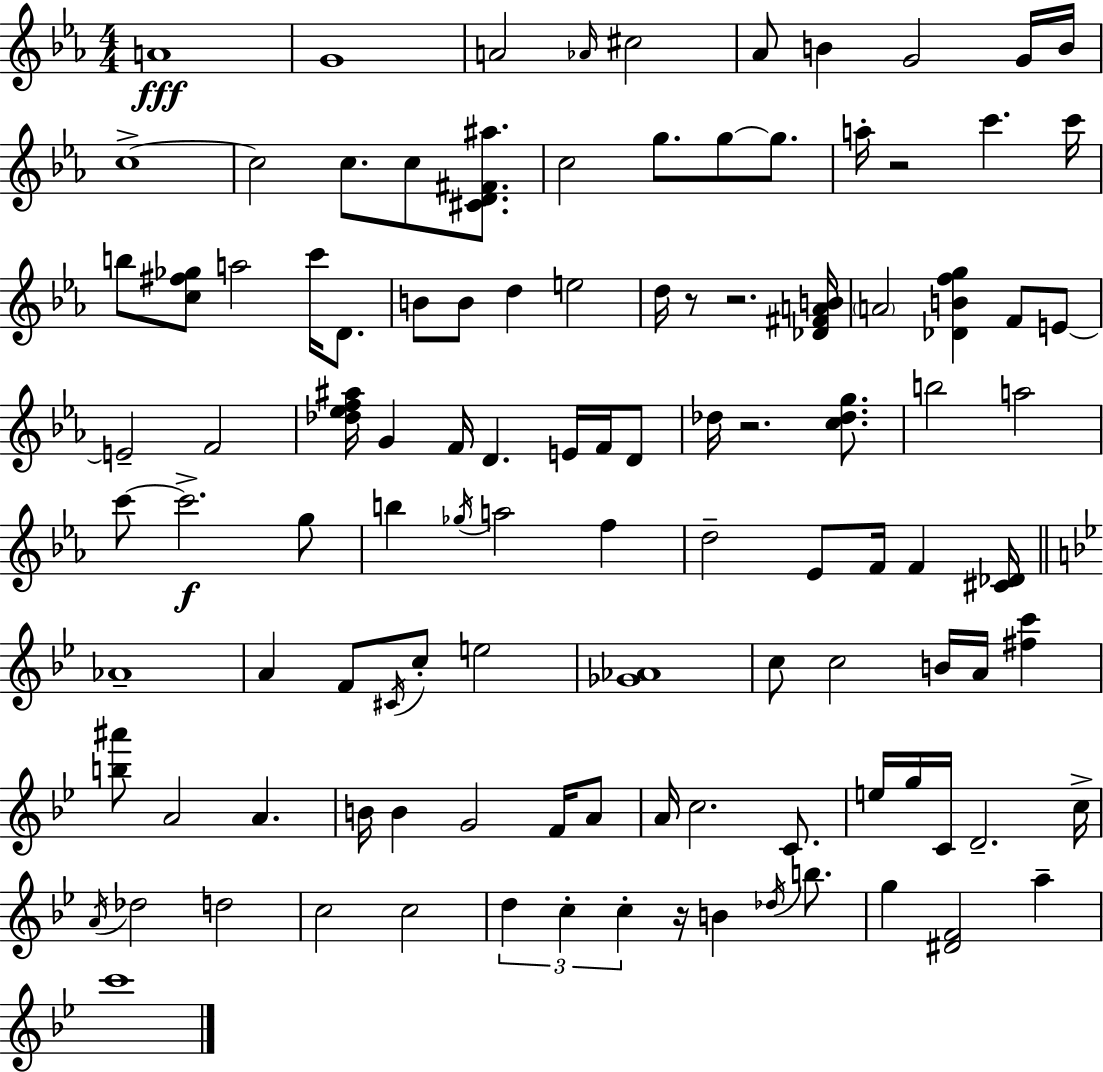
X:1
T:
M:4/4
L:1/8
K:Cm
!fff!=A8 | G8 | =A4 {_A/2} ^c4 | A =B2 G4 G/2 =B/2 |
!accent!c8- | c4 c3/2 c [^CD^F^a]3/2 | c4 g3/2 g- g3/2 | .=a/2 z4 c'3 c'/2 |
=b [c^f_g] =a4 c'/2 D3/2 | =B =B d2 =e4 | d/2 z z6 [_D^F=A=B]/2 | =A4 [_D=Bfg]2 F =E- |
!tenuto!=E4 F4 | [_def^a]/2 G2 F/2 =D3 =E/2 F/2 =D | _d/2 z6 [c_dg]3/2 | =b4 =a4 |
c'- !f!!accent!c'6 g | =b2 {/_g/2} =a4 f2 | !tenuto!d4 E F/2 F2 [^C_D]/2 ||
K:Gm
!tenuto!_A8 | A2 F {/^C/2} .=c =e4 | [_G_A]8 | c c4 =B/2 A/2 [^fc']2 |
[=b^a'] =A4 =A3 | =B/2 =B2 G4 F/2 A | A/2 c6 C3/2 | =e/2 g/2 C/2 !tenuto!D6 !accent!c/2 |
{/A/2} _d4 =d4 | c4 c4 | (3d2 .c2 .c2 z/2 =B2 {/_d/2} =b3/2 | g2 [^DF]4 !tenuto!a2 |
c'8 |]